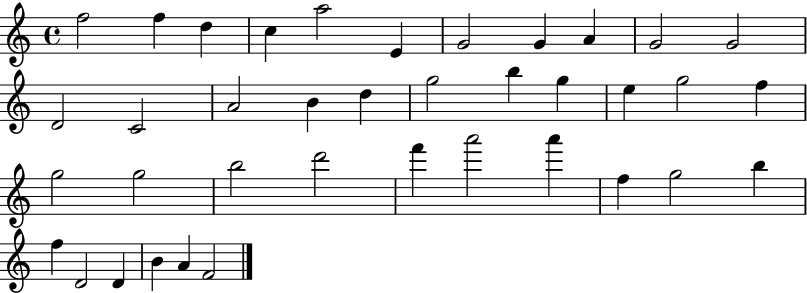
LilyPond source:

{
  \clef treble
  \time 4/4
  \defaultTimeSignature
  \key c \major
  f''2 f''4 d''4 | c''4 a''2 e'4 | g'2 g'4 a'4 | g'2 g'2 | \break d'2 c'2 | a'2 b'4 d''4 | g''2 b''4 g''4 | e''4 g''2 f''4 | \break g''2 g''2 | b''2 d'''2 | f'''4 a'''2 a'''4 | f''4 g''2 b''4 | \break f''4 d'2 d'4 | b'4 a'4 f'2 | \bar "|."
}